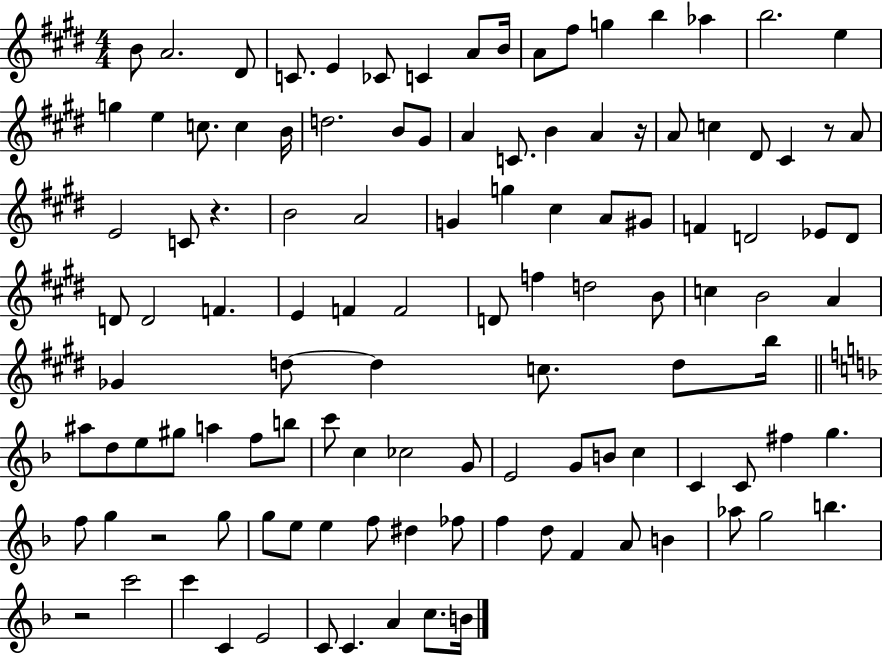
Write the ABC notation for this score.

X:1
T:
M:4/4
L:1/8
K:E
B A6 D | =C3/2 E2 _C =C2 A B/2 | A f =g2 b2 _a2 | b6 e2 |
=g2 e2 =c3/2 =c2 B/2 | =d6 B G | A2 =C3/2 B2 A2 z/2 | A =c2 D ^C2 z A |
E4 =C z3 | B4 A4 | =G2 =g2 c2 A ^G | =F2 =D4 _E =D |
=D =D4 =F3 | E2 =F2 =F4 | =D =f2 =d4 B | =c2 B4 A2 |
_G2 =d- =d2 =c3/2 =d b/2 ||
K:F
^a d e ^g =a2 f =b | c' c2 _c4 G | E4 G =B c2 | C2 C ^f2 g3 |
f g2 z4 g | g e e2 f ^d2 _f | f2 d F2 A =B2 | _a g4 =b3 |
z4 c'4 | c'2 C2 E4 | C C3 A2 c3/2 =B/2 |]